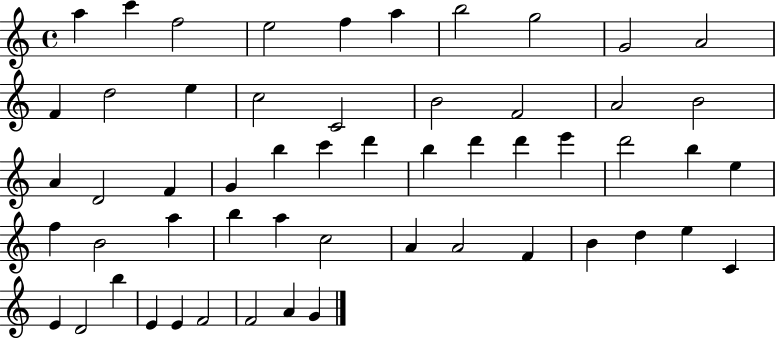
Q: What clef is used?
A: treble